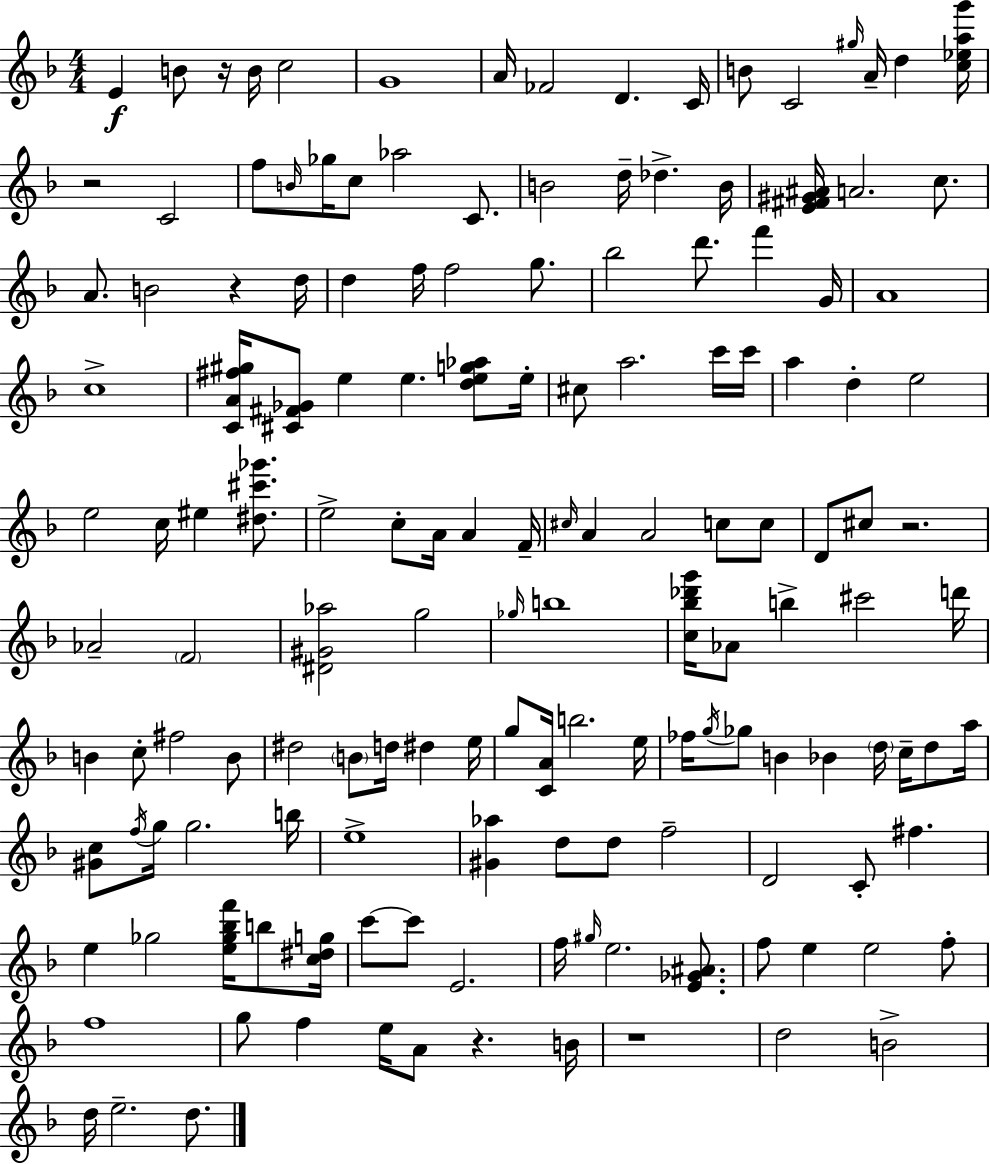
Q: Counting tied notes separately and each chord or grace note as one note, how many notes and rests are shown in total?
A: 150